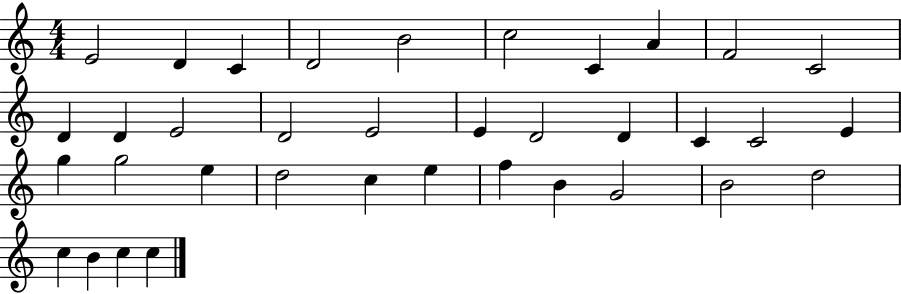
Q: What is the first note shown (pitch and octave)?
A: E4